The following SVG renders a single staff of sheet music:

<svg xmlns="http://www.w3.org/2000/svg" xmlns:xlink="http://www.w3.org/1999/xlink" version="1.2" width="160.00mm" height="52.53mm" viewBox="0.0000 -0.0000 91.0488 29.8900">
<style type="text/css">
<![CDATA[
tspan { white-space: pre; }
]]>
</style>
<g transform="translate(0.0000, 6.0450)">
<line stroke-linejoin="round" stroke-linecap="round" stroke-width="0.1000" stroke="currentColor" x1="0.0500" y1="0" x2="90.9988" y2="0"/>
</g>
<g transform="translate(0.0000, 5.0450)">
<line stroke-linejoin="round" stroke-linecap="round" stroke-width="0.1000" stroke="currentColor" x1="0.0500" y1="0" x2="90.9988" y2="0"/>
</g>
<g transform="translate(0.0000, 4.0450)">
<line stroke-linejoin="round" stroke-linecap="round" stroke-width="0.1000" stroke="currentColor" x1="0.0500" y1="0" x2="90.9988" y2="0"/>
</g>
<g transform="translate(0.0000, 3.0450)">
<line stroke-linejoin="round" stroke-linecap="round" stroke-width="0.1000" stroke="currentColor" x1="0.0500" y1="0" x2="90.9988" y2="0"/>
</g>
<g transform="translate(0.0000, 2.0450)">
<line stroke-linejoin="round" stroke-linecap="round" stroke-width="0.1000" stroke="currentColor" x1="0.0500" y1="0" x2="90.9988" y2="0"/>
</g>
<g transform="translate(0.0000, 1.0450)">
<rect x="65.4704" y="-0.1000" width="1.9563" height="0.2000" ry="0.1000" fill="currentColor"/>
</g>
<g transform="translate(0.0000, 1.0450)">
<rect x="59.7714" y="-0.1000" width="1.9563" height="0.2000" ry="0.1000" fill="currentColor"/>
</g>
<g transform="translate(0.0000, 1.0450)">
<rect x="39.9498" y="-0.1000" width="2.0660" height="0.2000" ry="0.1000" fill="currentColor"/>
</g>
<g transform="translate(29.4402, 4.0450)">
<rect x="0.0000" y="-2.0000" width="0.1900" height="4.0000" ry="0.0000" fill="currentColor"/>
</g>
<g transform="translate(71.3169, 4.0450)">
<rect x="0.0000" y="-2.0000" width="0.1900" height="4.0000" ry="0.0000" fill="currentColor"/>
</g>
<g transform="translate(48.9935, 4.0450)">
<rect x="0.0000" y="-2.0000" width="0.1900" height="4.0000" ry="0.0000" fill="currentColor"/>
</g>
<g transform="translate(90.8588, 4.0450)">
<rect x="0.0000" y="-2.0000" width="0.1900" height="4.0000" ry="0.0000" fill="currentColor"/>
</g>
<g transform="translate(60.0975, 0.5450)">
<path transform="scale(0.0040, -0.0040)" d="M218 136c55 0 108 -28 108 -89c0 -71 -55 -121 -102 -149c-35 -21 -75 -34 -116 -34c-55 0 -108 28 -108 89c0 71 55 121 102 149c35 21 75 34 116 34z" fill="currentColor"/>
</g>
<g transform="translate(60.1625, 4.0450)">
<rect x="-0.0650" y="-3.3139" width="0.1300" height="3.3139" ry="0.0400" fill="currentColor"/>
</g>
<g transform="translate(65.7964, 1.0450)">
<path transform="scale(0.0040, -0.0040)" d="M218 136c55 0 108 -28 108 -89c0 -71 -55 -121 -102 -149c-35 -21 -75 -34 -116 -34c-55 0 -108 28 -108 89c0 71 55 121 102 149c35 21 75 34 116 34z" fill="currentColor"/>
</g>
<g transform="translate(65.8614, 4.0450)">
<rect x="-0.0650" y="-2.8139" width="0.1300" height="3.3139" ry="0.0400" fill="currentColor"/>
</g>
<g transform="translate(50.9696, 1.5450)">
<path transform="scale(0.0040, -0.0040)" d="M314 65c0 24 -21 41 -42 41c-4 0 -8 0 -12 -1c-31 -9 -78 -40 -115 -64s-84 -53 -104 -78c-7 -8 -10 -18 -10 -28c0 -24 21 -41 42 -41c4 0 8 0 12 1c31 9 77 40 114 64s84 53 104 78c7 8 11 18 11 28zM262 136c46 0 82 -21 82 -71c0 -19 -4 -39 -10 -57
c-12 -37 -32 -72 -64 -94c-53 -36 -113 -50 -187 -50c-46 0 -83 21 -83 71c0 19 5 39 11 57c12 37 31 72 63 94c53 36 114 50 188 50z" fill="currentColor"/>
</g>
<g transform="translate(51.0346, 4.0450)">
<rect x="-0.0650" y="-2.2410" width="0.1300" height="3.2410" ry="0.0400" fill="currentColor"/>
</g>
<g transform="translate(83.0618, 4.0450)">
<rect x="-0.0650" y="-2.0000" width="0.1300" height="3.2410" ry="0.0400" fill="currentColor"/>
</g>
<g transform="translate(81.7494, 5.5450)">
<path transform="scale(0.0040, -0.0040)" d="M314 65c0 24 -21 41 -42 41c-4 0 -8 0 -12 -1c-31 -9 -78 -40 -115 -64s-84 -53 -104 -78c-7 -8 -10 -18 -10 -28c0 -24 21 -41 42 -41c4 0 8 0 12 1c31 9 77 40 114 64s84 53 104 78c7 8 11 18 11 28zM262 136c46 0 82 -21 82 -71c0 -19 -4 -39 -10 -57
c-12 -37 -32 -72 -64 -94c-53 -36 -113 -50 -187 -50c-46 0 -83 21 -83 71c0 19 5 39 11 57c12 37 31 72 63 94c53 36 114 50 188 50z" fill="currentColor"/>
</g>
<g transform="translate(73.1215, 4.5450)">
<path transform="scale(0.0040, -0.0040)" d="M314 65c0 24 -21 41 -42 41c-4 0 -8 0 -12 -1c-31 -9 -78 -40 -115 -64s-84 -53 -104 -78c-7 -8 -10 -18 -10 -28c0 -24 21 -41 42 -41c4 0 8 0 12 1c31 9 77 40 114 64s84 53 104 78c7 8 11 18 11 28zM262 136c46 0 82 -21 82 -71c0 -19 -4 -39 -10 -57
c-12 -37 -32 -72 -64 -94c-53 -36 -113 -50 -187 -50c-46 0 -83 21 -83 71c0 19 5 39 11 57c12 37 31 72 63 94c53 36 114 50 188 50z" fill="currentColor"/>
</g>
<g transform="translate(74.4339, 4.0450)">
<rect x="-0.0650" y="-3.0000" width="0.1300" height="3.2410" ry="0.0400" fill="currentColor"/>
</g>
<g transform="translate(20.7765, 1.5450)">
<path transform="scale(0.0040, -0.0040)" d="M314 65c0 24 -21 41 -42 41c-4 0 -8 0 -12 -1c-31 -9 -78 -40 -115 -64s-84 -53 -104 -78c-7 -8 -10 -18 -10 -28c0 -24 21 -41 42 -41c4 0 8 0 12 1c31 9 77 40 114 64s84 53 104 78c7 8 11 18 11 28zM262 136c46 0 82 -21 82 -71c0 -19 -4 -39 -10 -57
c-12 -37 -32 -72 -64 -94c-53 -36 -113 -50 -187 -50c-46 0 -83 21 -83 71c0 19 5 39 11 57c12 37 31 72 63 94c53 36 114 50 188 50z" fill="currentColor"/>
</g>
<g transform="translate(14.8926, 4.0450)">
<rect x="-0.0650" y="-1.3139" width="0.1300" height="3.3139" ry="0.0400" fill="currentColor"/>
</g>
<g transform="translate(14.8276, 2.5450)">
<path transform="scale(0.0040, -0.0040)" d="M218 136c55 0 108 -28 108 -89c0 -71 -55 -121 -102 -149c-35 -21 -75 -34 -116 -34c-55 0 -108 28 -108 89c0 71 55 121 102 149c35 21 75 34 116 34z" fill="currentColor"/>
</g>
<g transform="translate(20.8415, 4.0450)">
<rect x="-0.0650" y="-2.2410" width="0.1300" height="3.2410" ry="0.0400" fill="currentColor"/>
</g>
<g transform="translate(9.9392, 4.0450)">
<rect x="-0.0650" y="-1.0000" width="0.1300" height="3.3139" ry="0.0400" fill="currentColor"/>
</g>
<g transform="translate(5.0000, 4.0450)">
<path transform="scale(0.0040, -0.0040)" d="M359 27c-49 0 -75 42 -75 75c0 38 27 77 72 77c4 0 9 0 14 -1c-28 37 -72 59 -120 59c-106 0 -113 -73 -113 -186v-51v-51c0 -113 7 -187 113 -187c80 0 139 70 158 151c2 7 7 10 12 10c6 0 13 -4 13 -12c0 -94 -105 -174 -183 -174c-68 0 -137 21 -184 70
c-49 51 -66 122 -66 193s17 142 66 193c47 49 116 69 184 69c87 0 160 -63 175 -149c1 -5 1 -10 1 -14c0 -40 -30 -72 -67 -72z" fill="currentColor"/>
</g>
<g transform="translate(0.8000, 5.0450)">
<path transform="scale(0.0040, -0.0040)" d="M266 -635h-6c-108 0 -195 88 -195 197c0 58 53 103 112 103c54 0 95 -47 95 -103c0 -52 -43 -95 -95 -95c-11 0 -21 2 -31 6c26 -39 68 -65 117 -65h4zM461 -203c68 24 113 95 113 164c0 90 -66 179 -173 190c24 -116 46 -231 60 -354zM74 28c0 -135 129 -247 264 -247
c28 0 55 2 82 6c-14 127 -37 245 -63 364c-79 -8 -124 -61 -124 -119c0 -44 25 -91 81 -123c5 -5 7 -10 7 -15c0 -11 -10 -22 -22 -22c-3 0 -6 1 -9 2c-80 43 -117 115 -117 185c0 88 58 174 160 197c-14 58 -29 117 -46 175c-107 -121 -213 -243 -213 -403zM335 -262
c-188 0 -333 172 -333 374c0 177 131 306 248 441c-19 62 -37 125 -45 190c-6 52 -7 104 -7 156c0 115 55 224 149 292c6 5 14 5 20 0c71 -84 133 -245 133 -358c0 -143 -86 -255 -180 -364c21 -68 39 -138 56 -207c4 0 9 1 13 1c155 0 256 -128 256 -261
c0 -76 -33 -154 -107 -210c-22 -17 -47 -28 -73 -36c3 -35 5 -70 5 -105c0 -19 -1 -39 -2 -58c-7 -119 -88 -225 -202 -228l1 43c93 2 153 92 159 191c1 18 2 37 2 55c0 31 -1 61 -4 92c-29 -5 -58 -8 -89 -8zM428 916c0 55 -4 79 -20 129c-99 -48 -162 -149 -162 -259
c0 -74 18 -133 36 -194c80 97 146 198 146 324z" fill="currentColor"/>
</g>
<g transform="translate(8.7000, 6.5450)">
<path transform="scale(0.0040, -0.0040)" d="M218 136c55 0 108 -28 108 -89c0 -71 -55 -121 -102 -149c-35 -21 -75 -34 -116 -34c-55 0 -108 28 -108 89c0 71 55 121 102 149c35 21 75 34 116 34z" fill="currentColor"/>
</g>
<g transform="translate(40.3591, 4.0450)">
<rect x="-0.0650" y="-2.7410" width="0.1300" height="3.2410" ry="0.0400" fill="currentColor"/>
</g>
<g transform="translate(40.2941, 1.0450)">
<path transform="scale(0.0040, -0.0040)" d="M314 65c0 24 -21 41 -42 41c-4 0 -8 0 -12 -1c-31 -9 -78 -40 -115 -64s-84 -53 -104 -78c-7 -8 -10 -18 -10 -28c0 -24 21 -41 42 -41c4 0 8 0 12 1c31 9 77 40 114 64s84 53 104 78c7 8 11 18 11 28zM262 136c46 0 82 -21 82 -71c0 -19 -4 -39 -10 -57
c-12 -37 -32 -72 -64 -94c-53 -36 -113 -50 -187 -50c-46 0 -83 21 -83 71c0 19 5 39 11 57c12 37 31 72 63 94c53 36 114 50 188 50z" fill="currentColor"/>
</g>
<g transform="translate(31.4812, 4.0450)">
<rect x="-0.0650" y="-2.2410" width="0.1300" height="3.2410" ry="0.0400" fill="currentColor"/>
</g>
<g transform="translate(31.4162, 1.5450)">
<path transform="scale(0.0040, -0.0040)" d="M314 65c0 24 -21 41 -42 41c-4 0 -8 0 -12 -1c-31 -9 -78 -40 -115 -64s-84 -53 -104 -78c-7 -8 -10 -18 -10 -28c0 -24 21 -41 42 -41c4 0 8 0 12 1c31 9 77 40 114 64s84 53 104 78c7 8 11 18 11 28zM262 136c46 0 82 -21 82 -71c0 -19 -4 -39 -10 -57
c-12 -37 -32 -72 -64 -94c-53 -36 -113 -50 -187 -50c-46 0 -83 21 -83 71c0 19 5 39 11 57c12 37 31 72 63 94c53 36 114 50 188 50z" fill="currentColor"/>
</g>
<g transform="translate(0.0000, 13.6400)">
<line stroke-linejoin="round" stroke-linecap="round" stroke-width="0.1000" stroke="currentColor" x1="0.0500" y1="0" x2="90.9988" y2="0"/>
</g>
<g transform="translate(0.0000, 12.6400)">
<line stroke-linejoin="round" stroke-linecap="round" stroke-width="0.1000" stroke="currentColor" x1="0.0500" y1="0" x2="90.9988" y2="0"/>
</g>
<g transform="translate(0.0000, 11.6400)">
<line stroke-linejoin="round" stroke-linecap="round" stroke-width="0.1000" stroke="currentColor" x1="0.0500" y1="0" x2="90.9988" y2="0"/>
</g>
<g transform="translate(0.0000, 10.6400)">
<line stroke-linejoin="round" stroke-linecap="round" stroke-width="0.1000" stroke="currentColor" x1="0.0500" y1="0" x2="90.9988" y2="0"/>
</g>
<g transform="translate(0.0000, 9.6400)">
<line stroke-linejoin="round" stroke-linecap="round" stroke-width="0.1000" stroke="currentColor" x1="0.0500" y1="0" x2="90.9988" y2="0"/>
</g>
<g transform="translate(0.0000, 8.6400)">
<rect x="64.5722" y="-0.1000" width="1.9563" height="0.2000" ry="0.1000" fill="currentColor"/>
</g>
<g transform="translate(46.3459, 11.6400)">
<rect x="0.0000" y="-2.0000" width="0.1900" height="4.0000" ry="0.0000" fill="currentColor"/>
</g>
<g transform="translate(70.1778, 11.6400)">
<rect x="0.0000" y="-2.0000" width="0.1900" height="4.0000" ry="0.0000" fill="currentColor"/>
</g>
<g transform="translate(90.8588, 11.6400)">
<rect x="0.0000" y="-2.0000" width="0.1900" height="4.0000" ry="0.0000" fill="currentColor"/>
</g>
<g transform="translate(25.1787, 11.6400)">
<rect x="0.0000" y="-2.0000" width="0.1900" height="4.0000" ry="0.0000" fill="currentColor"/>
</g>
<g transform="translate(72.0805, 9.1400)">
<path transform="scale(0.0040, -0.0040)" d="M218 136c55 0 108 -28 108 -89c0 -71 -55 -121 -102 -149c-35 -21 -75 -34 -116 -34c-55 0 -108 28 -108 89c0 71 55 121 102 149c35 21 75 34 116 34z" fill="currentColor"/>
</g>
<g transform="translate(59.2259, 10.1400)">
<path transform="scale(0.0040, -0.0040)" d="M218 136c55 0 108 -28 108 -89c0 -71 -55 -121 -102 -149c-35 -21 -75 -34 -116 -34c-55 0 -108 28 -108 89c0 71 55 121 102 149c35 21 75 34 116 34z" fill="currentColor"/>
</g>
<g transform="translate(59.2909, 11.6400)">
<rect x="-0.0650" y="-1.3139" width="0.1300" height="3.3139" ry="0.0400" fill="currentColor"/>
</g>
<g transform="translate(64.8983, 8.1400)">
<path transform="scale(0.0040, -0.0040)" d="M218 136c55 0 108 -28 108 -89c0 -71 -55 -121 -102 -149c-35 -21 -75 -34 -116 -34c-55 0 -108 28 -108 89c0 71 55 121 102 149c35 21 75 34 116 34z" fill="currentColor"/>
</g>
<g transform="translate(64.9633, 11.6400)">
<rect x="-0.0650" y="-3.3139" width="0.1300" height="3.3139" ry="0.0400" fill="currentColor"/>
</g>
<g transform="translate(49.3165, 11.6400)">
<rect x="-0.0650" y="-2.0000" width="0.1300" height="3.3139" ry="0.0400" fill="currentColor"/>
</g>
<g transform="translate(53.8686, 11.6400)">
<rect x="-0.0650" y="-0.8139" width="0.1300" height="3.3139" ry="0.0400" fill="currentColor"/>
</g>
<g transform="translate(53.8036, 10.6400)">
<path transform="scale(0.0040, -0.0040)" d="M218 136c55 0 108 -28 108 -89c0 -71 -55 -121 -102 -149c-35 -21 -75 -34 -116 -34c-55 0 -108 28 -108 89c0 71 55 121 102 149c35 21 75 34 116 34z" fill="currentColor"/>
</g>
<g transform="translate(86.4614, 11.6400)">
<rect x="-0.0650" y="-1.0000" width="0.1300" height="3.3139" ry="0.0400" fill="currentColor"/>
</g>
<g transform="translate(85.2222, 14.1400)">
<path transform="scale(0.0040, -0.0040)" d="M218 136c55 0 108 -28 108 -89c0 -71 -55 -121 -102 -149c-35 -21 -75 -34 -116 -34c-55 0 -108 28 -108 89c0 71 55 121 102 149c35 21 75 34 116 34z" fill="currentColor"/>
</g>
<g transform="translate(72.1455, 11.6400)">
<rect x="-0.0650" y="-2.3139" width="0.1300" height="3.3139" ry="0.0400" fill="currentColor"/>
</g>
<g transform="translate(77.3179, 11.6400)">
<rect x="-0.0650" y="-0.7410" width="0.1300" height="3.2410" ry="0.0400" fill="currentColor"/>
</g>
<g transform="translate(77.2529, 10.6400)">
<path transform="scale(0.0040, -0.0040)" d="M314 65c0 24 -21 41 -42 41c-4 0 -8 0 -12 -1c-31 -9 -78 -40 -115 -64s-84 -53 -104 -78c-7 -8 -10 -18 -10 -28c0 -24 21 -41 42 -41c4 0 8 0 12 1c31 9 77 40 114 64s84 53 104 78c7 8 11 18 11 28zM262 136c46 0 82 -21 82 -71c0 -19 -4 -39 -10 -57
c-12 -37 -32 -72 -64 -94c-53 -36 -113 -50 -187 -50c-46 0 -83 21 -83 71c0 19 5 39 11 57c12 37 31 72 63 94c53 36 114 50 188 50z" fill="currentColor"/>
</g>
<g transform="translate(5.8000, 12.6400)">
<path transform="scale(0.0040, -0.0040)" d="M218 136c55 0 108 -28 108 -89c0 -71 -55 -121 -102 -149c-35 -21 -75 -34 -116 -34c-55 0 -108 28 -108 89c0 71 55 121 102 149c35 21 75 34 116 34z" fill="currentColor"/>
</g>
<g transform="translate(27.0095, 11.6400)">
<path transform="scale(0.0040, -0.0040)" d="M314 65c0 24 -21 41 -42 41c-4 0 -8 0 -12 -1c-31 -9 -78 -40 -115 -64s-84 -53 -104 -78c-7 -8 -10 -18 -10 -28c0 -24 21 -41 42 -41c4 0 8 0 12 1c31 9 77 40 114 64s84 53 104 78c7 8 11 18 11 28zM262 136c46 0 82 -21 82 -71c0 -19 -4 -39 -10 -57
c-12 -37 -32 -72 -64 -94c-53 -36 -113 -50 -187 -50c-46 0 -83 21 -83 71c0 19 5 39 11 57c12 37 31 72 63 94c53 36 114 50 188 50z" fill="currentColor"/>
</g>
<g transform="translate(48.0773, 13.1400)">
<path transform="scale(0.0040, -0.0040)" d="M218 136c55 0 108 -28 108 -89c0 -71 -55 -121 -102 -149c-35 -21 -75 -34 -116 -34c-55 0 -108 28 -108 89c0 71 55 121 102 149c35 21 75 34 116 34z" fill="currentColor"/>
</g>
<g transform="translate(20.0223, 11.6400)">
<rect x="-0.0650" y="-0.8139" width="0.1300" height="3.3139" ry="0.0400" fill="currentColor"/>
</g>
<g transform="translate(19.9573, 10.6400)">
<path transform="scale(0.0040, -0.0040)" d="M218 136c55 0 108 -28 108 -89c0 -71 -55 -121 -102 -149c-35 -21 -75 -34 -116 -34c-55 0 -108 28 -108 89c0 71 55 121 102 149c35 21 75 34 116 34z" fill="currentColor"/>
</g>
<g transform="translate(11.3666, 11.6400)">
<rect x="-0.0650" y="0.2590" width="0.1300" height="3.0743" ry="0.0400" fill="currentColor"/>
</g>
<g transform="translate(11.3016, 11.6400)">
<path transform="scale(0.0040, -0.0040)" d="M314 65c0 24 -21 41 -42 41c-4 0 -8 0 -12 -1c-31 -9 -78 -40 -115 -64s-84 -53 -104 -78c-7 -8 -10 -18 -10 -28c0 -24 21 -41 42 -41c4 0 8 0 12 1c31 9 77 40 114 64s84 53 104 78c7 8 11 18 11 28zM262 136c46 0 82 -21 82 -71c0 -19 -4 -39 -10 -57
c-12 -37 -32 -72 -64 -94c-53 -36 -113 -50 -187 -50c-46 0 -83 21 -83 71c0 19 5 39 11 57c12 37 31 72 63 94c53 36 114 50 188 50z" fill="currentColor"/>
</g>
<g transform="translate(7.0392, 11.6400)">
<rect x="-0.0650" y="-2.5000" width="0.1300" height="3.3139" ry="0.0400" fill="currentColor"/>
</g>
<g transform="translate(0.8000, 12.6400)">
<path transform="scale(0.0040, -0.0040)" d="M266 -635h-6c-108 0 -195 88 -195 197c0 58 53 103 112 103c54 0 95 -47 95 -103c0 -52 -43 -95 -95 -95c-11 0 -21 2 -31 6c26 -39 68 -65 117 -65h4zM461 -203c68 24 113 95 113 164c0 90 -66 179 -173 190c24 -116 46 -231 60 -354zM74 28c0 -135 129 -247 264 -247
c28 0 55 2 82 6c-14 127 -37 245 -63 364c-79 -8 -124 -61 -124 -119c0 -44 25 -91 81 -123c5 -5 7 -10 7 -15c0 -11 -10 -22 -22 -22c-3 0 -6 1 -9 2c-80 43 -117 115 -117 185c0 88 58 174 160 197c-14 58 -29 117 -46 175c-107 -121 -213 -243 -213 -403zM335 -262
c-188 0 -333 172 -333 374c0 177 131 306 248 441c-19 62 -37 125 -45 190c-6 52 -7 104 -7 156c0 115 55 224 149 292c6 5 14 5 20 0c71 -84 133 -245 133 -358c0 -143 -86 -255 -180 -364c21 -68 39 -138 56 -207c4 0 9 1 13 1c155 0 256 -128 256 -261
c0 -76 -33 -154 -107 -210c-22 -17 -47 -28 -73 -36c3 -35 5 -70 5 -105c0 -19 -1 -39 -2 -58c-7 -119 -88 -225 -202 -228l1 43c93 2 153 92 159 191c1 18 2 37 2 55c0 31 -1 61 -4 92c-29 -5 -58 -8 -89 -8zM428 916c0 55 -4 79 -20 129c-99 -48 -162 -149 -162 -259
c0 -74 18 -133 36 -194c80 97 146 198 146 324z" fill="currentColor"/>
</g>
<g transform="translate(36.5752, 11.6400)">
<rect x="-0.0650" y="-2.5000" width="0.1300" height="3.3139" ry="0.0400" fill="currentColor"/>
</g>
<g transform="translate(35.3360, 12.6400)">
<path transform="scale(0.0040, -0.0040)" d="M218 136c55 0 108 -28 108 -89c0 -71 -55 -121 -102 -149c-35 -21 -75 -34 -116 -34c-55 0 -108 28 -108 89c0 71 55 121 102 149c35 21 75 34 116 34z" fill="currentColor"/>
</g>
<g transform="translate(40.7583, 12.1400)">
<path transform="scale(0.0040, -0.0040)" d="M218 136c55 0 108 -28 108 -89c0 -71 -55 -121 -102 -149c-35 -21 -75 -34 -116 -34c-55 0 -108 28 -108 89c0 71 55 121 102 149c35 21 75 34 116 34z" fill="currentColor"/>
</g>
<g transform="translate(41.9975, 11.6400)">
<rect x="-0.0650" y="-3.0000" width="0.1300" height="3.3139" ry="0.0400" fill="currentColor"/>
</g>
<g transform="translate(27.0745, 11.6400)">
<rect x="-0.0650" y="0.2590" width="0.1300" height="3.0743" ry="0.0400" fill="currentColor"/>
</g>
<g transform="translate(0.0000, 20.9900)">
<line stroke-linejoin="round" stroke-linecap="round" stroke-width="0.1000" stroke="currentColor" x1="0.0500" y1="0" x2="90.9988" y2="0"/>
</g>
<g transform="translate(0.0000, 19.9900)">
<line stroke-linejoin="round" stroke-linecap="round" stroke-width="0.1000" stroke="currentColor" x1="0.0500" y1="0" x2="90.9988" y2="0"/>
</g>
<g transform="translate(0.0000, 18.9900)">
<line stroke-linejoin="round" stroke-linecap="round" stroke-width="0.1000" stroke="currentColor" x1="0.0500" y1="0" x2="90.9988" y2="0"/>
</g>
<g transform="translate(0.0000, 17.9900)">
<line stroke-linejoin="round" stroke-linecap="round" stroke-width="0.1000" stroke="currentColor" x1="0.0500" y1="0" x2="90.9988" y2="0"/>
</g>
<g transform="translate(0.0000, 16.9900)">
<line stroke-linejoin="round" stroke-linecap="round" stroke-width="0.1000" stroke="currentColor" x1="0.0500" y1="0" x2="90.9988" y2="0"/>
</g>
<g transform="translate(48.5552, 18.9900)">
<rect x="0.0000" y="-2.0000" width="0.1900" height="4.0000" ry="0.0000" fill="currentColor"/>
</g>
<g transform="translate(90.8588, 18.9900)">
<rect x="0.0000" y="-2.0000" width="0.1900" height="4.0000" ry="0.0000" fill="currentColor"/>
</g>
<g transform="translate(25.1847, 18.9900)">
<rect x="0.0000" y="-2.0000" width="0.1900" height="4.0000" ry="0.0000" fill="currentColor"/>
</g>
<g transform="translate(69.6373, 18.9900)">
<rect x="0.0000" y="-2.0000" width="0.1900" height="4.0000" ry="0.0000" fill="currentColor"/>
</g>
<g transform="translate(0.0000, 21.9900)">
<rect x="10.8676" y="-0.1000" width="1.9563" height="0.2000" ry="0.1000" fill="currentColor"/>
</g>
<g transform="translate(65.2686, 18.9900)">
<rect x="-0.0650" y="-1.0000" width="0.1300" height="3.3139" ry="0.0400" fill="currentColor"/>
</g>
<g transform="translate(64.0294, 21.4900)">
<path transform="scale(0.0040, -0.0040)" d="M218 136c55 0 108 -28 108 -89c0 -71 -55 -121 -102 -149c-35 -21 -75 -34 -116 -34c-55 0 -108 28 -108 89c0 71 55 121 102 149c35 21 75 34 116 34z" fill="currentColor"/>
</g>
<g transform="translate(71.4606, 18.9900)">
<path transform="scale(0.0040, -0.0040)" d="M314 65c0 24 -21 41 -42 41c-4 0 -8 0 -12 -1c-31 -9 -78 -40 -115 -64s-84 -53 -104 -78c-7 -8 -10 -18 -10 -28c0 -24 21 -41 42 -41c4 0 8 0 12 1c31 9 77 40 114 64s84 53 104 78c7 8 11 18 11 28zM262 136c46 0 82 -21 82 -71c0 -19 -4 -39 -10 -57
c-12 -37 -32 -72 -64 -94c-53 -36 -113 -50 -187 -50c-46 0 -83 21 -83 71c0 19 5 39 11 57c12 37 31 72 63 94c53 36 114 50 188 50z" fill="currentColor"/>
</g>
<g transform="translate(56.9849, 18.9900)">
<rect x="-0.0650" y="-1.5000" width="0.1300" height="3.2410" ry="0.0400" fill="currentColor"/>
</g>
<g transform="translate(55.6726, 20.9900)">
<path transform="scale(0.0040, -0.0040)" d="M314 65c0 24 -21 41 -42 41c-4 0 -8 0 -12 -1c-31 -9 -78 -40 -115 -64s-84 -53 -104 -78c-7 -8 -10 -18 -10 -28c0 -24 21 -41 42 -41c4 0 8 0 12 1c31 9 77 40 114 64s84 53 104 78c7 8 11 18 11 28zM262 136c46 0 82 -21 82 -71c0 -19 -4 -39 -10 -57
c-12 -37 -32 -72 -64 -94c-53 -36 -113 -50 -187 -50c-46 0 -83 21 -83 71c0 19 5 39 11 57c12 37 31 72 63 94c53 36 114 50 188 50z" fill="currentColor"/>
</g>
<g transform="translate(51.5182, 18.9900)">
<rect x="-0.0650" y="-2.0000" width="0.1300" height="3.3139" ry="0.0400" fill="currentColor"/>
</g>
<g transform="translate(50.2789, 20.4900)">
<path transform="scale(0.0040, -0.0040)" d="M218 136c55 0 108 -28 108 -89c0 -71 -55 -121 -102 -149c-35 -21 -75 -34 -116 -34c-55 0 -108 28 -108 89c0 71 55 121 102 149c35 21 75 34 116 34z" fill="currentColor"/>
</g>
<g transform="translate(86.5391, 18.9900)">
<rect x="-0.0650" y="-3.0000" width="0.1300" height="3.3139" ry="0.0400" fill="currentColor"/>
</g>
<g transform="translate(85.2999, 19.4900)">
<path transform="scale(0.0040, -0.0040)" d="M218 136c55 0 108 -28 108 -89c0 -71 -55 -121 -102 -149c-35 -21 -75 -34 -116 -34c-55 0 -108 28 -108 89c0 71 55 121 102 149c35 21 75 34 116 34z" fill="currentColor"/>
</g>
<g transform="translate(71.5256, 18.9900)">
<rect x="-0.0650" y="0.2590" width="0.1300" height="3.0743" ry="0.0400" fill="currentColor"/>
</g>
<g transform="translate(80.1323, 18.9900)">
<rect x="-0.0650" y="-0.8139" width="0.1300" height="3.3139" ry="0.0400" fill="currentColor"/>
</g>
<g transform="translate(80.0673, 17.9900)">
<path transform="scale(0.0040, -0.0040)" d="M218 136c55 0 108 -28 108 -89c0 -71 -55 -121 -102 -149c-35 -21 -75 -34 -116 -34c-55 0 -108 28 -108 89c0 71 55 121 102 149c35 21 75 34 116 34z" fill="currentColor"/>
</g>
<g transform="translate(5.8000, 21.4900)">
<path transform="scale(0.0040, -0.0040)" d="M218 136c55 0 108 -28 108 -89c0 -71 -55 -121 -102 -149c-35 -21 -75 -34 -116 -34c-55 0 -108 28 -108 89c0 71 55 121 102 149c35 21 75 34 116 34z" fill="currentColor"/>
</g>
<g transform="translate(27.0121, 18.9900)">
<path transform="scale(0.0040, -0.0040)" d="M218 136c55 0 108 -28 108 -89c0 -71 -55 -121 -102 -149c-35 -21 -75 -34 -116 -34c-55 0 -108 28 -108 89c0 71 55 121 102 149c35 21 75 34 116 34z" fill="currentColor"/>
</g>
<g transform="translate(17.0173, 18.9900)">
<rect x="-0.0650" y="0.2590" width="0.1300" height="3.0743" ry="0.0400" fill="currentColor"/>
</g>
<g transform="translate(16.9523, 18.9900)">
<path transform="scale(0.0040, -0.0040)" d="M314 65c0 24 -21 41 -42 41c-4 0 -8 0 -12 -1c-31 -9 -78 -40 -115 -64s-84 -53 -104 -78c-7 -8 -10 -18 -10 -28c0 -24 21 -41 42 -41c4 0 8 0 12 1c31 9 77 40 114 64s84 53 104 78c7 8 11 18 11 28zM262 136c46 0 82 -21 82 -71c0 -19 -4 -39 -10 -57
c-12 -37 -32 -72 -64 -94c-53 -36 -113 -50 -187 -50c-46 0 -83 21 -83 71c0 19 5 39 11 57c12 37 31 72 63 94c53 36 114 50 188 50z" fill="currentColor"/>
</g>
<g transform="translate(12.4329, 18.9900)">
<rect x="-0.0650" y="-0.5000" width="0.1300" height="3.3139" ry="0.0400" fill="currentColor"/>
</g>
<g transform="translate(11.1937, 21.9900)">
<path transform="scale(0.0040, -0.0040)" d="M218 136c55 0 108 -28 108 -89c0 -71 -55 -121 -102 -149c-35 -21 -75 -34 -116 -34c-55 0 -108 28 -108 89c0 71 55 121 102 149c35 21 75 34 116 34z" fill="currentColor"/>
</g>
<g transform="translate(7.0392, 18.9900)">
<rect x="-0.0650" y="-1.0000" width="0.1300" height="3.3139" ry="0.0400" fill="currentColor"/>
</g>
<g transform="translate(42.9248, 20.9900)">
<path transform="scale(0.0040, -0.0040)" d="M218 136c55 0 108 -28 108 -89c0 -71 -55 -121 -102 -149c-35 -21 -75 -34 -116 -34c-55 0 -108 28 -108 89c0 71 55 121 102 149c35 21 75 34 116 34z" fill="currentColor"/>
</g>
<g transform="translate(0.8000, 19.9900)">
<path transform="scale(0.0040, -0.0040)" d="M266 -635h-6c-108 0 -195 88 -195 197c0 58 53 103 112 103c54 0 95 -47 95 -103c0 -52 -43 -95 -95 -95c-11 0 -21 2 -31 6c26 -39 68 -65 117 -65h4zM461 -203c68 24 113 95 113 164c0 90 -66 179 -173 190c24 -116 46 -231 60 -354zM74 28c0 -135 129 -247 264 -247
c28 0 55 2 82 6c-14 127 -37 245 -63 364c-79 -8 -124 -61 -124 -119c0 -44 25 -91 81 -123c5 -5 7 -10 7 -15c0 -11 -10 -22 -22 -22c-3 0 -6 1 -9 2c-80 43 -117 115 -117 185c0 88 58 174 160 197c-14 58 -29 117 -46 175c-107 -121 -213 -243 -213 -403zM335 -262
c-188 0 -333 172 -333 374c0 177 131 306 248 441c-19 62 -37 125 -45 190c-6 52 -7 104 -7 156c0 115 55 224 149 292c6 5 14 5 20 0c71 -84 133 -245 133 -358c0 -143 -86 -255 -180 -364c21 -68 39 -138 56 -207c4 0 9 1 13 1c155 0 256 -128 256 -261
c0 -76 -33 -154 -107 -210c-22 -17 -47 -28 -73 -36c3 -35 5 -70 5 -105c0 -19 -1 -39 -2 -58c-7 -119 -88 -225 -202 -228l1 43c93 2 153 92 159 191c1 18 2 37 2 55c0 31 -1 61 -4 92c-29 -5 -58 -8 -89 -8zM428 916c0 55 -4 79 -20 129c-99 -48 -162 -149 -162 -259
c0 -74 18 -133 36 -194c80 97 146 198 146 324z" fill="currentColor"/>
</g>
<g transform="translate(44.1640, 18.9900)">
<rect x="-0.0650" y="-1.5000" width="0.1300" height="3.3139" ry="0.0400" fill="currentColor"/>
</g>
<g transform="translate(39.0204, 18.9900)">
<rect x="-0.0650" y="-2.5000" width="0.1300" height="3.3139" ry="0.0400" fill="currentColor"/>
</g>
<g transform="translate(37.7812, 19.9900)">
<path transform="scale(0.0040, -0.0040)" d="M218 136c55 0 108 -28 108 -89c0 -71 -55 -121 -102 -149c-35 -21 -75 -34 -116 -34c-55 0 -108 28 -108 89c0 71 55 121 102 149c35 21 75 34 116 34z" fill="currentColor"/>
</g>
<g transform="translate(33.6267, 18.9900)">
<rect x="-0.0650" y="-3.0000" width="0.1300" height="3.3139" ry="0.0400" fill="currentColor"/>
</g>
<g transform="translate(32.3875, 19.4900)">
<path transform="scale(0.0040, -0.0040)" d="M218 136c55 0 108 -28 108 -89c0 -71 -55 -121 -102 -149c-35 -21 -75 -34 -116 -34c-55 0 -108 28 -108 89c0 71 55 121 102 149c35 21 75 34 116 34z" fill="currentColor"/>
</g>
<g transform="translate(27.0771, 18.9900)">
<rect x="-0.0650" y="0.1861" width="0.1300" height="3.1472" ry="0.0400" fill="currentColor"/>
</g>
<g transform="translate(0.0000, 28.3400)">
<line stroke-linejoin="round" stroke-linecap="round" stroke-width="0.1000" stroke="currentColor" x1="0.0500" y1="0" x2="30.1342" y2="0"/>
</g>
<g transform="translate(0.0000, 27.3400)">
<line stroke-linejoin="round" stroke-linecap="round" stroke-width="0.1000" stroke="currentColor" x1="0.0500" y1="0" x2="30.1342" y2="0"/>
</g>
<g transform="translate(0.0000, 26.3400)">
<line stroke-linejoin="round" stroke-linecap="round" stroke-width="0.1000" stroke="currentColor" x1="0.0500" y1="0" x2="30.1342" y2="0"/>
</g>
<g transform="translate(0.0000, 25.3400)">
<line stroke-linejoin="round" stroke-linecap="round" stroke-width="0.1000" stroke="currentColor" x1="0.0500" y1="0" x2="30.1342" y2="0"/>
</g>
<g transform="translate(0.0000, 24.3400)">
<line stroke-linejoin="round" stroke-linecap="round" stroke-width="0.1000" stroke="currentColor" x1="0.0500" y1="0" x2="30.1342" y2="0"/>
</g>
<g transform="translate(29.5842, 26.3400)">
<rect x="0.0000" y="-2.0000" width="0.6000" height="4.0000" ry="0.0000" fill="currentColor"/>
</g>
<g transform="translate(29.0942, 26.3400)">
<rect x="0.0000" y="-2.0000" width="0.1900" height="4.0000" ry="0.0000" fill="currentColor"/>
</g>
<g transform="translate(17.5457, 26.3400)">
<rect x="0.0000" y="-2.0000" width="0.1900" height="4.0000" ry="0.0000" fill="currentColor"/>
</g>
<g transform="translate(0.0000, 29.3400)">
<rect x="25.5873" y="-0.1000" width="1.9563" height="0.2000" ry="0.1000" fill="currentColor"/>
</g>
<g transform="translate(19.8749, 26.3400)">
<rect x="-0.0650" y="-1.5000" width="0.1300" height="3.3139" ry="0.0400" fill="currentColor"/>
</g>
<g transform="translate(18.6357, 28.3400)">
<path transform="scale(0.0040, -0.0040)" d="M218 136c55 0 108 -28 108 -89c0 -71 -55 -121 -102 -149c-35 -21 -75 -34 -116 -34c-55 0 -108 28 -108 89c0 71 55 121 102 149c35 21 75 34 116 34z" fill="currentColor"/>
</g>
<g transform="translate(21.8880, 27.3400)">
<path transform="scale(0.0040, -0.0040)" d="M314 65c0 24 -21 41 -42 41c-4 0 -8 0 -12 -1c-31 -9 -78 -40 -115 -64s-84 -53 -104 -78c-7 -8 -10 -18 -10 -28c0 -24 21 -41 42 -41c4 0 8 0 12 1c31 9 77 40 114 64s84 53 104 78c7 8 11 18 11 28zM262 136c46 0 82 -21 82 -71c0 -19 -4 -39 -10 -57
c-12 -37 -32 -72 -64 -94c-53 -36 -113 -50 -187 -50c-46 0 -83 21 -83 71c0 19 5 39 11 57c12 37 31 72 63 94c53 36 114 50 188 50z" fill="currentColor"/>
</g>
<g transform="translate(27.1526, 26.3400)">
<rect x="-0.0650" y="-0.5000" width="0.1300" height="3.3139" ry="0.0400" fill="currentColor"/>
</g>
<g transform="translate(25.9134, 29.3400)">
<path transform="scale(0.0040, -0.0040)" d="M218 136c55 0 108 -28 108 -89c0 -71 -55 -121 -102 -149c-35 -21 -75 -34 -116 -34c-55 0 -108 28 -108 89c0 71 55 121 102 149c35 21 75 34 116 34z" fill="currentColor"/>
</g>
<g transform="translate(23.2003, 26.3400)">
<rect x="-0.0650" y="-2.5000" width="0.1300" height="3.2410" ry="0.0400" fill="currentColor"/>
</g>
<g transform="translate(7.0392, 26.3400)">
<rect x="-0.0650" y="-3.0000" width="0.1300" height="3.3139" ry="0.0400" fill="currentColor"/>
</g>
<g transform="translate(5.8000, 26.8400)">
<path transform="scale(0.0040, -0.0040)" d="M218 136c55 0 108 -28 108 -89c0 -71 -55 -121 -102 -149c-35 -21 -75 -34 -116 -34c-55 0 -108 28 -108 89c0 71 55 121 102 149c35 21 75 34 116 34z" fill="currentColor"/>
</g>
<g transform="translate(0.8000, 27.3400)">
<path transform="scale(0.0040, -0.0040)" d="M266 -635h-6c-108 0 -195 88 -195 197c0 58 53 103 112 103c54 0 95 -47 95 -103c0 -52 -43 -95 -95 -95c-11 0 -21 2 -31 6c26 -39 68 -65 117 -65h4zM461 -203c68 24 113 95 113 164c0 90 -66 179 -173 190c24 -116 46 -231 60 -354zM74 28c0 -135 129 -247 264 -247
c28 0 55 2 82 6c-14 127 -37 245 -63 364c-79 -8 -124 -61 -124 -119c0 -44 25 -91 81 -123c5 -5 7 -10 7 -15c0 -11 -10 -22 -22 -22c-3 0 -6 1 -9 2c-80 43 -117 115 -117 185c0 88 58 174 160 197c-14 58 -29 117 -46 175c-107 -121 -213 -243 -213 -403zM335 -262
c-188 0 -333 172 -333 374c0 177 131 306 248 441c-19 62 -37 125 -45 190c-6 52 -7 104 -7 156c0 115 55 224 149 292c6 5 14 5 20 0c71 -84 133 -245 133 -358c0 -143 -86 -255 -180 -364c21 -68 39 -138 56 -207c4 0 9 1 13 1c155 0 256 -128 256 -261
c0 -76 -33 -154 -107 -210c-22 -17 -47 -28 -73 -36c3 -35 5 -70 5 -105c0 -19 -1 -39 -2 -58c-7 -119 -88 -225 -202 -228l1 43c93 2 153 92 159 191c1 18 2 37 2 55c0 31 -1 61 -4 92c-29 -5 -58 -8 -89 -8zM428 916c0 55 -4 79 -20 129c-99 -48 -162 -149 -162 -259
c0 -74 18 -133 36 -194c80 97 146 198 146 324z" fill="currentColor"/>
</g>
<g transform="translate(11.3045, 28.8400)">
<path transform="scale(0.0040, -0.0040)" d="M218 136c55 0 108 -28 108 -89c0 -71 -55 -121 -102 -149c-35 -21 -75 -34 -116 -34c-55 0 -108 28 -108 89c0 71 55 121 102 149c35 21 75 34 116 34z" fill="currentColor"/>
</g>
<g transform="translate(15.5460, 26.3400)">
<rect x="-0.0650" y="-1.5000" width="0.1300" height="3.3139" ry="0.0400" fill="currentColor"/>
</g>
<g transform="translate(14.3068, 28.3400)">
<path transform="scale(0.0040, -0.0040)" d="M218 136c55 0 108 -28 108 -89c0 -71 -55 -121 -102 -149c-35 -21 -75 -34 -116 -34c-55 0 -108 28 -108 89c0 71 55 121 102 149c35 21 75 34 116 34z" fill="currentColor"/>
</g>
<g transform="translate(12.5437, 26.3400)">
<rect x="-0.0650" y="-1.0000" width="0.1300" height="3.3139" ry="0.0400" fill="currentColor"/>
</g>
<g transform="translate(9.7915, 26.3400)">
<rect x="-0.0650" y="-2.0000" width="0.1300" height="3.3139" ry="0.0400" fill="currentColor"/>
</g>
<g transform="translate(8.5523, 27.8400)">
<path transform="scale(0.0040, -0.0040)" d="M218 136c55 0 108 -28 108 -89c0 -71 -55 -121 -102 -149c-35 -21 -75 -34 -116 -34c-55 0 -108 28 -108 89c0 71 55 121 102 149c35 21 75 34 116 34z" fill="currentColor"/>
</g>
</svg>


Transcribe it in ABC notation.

X:1
T:
M:C
L:1/8
K:C
D2 e2 g4 | g4 a4 | g4 b2 a2 | A4 F4 |
G2 B4 d2 | B4 G2 A2 | F2 d2 e2 b2 | g2 d4 D2 |
D2 C2 B4 | B2 A2 G2 E2 | F2 E4 D2 | B4 d2 A2 |
A2 F2 D2 E2 | E2 G4 C2 |]